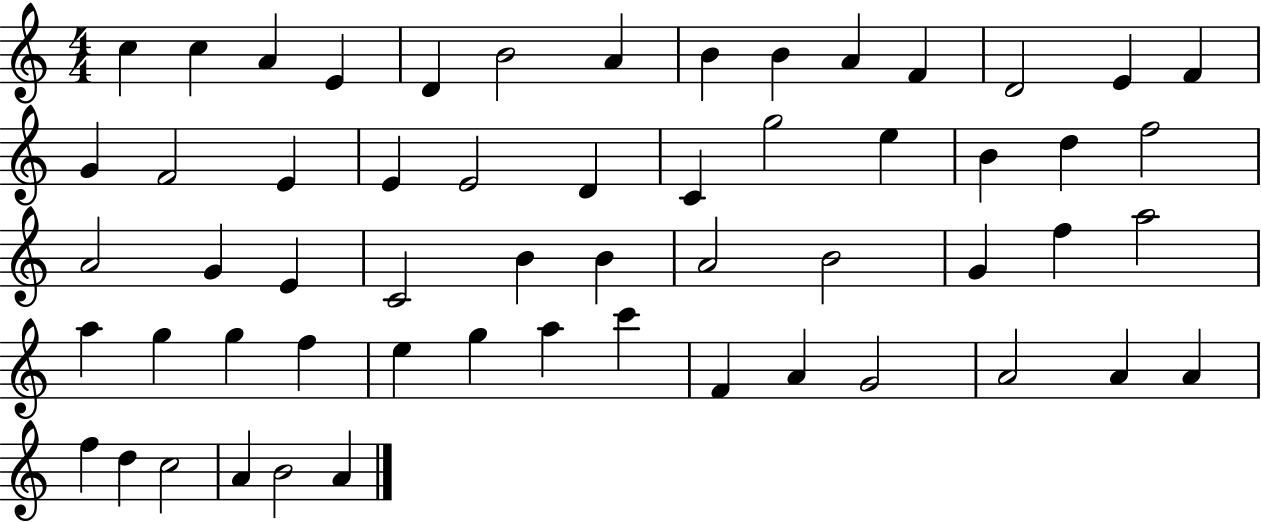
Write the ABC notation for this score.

X:1
T:
M:4/4
L:1/8
K:C
c2 c2 A2 E2 | D2 B4 A2 | B2 B2 A2 F2 | D4 E2 F2 |
G2 F4 E2 | E2 E4 D2 | C2 g4 e2 | B2 d2 f4 |
A4 G2 E2 | C4 B2 B2 | A4 B4 | G2 f2 a4 |
a2 g2 g2 f2 | e2 g2 a2 c'2 | F2 A2 G4 | A4 A2 A2 |
f2 d2 c4 | A2 B4 A2 |]